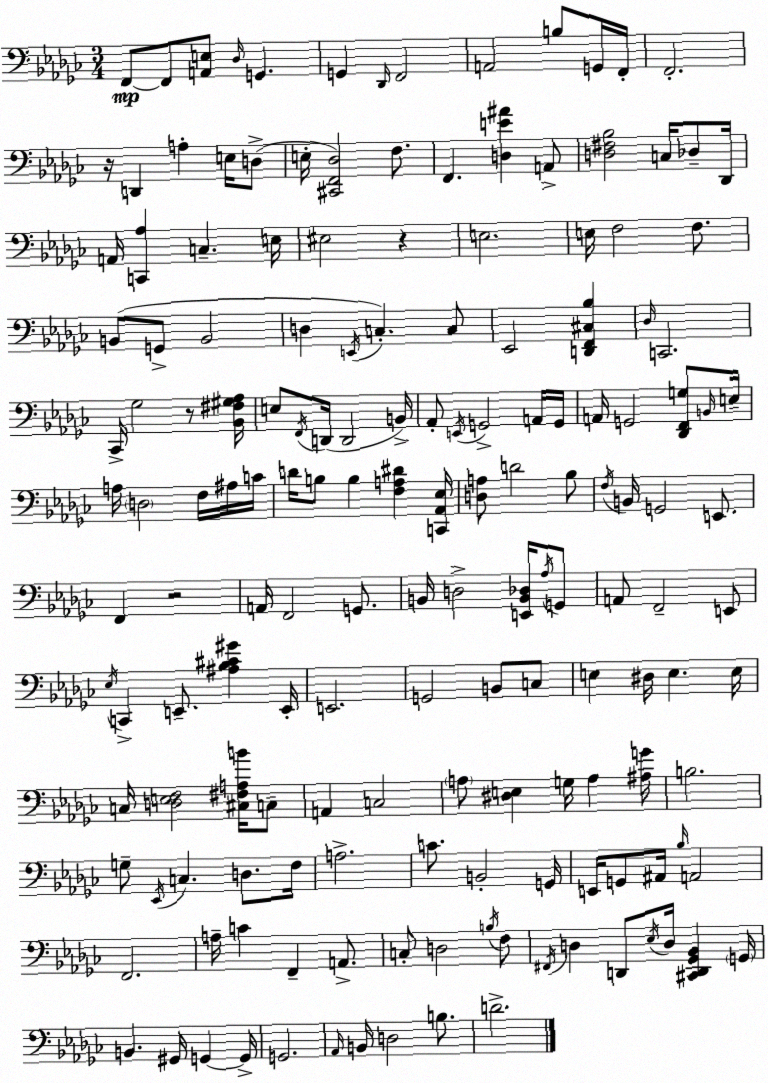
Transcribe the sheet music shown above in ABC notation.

X:1
T:
M:3/4
L:1/8
K:Ebm clef=bass
!mp!F,,- F,, [=A,,=E,] {D,/2} =G,,3 | =G,,2 {D,,/2} F,,4 | =A,,4 =B, =G,,/2 .F,,/2 | .F,,6 |
z/2 =D,,2 .=A,2 =E,/2 (!accent!=D, | .=E,/2 [^C,,F,,D,]4) F,3/2 | F,,3 [=D,=E^A]2 !accent!=A,, | [=D,^F,B,]4 =C,/2 !tenuto!_D, _D,,/2 |
=A,,/2 [=C,,_A,]2 !tenuto!=C,3 =E,/2 | ^E,4 z2 | =E,6 | =E,/2 F,4 F,3/2 |
(=B,, !accent!=G,, =B,,4 | =D,2 {/=E,,/2} .=C,3) =C, | E,,4 [=D,,F,,^C,B,]2 | {D,/2} =C,,6 |
!accent!C,,/2 G,4 z [B,,^F,^G,A,]/2 | =E, {/F,,/2} (=D,,/2 =D,,4 !accent!=B,,/2) | .A,, {/=E,,/2} !accent!=G,,4 =A,,/2 =G,,/2 | =A,,/2 =G,,4 [D,,F,,=G,] {=B,,/2} !tenuto!=E,/2 |
=A,/2 =D,4 F,/2 ^A,/2 =C/2 | =D/2 =B, =B,2 [F,=A,^D]2 [=C,,_A,,E,]/2 | [=D,=A,] =D4 B, | {/F,/2} =B,,/2 =G,,4 =E,,3/2 |
F,,2 z4 | =A,,/2 F,,4 =G,,3/2 | =B,,/2 !accent!=D,4 [=E,,=B,,_D,]/2 {/A,/2} =G,, | =A,, !tenuto!F,,4 =E,, |
{/E,/2} !accent!=C,,2 !tenuto!=E,,3/2 [^A,B,^C^G]2 .=E,,/2 | =E,,6 | =G,,4 =B,, =C, | =E,2 ^D,/2 =E,3 =E,/2 |
=C,/2 [=D,=E,F,]4 [^C,^F,=A,=B]/2 !tenuto!=C, | =A,,2 =C,4 | =A, [^D,=E,]2 =G,/2 =A,2 [^A,=G]/2 | =B,6 |
!tenuto!=G, {/E,,/2} =C,3 =D,3/2 F,/2 | !accent!=A,6 | =C3/2 .=B,,4 =G,,/2 | =E,,/2 =G,, ^A,,/2 {B,/2} =A,,4 |
F,,6 | !tenuto!=A,/2 =C2 !tenuto!F,,2 !accent!=A,,3/2 | .=C, =D,4 {/=B,/2} F, | {/^F,,/2} =D,2 =D,, {/E,/2} =D,/2 [^C,,=D,,G,,B,,]2 =G,,/2 |
=B,,3 ^G,,/2 =G,,2- !accent!=G,,/2 | =G,,6 | {A,,/2} =B,,/2 =D,4 =B,3/2 | !accent!=D6 |]